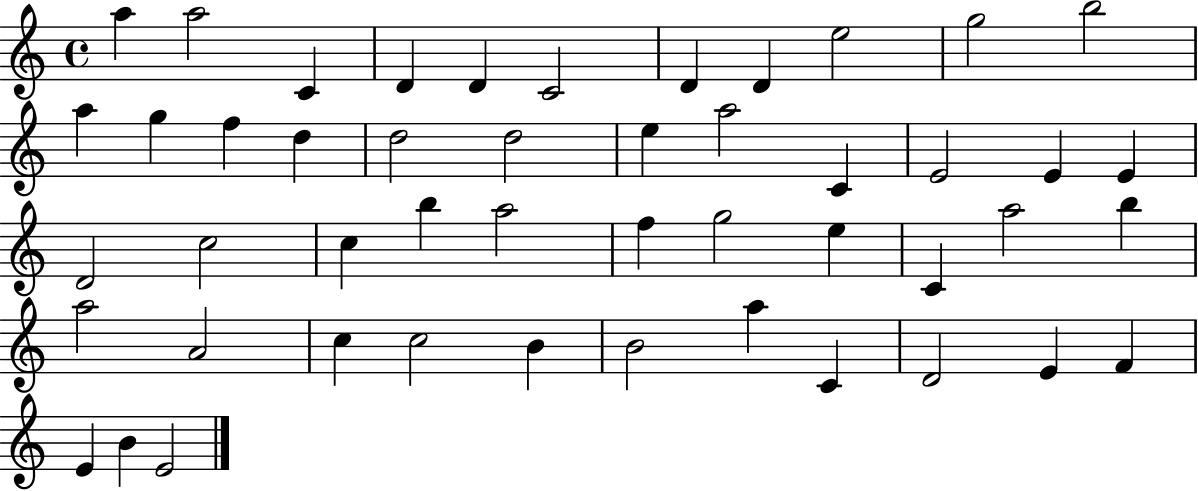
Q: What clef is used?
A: treble